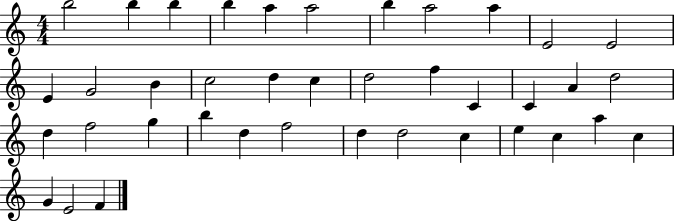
X:1
T:
M:4/4
L:1/8
K:C
b4 b2 b2 | b2 a2 a4 | b2 a4 a2 | E4 E4 |
E2 G4 B2 | c4 d2 c2 | d4 f2 C2 | C2 A2 d4 |
d2 f4 g2 | b2 d2 f4 | d2 d4 c2 | e2 c2 a2 c2 |
G2 E4 F2 |]